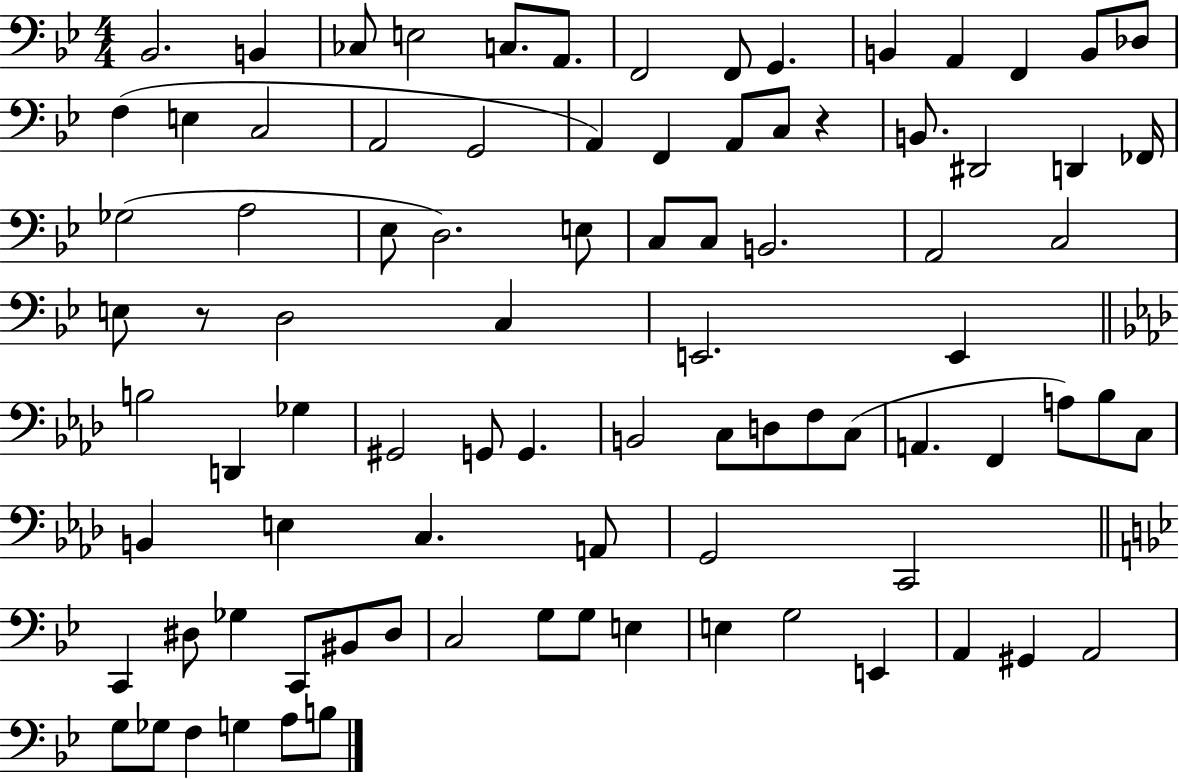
Bb2/h. B2/q Cb3/e E3/h C3/e. A2/e. F2/h F2/e G2/q. B2/q A2/q F2/q B2/e Db3/e F3/q E3/q C3/h A2/h G2/h A2/q F2/q A2/e C3/e R/q B2/e. D#2/h D2/q Fb2/s Gb3/h A3/h Eb3/e D3/h. E3/e C3/e C3/e B2/h. A2/h C3/h E3/e R/e D3/h C3/q E2/h. E2/q B3/h D2/q Gb3/q G#2/h G2/e G2/q. B2/h C3/e D3/e F3/e C3/e A2/q. F2/q A3/e Bb3/e C3/e B2/q E3/q C3/q. A2/e G2/h C2/h C2/q D#3/e Gb3/q C2/e B#2/e D#3/e C3/h G3/e G3/e E3/q E3/q G3/h E2/q A2/q G#2/q A2/h G3/e Gb3/e F3/q G3/q A3/e B3/e